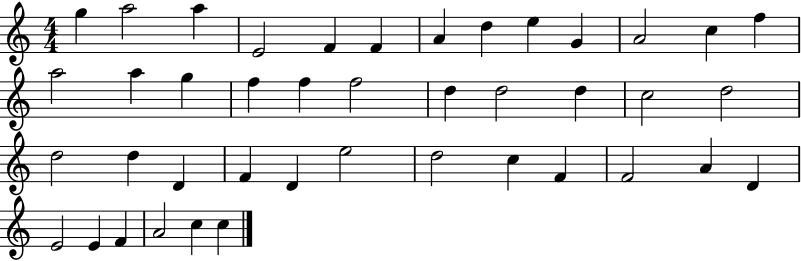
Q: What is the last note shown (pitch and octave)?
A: C5